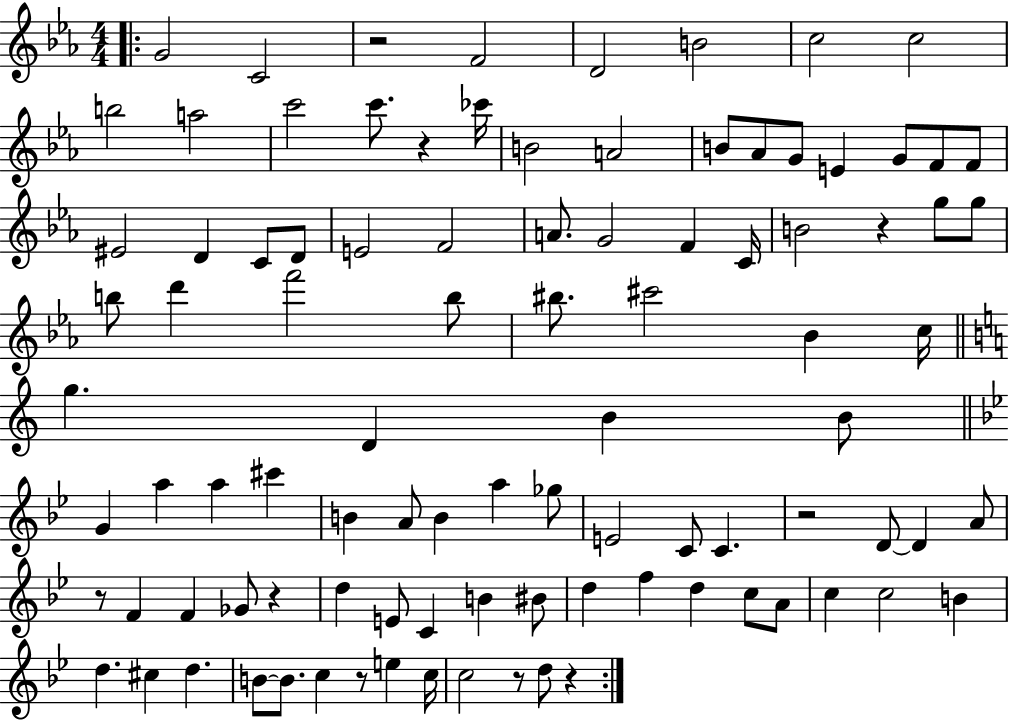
X:1
T:
M:4/4
L:1/8
K:Eb
|: G4 C4 | z4 F4 | D4 =B4 | c4 c4 |
=b4 =a4 | c'4 c'3/2 z2 _c'/2 | =B4 =A4 | =B A G =E2 G F F |
^E4 D2 C D | =E4 F4 | =A3/2 G4 F2 C/2 | =B4 z2 g g |
=b d'2 f'4 =b | ^b3/2 ^c'4 _B2 =c/2 ||
K:Am
g3 D2 B2 B ||
K:Bb
G2 a2 a2 ^c'2 | =B2 A =B2 a2 _g | =E4 C C3 | z4 D- D2 A |
z F2 F2 _G z2 | d2 =E C2 =B2 ^B | d2 f2 d2 c A | c2 c4 =B2 |
d3 ^c2 d3 | =B- =B3/2 c2 z =e2 c/2 | c4 z d z2 :|